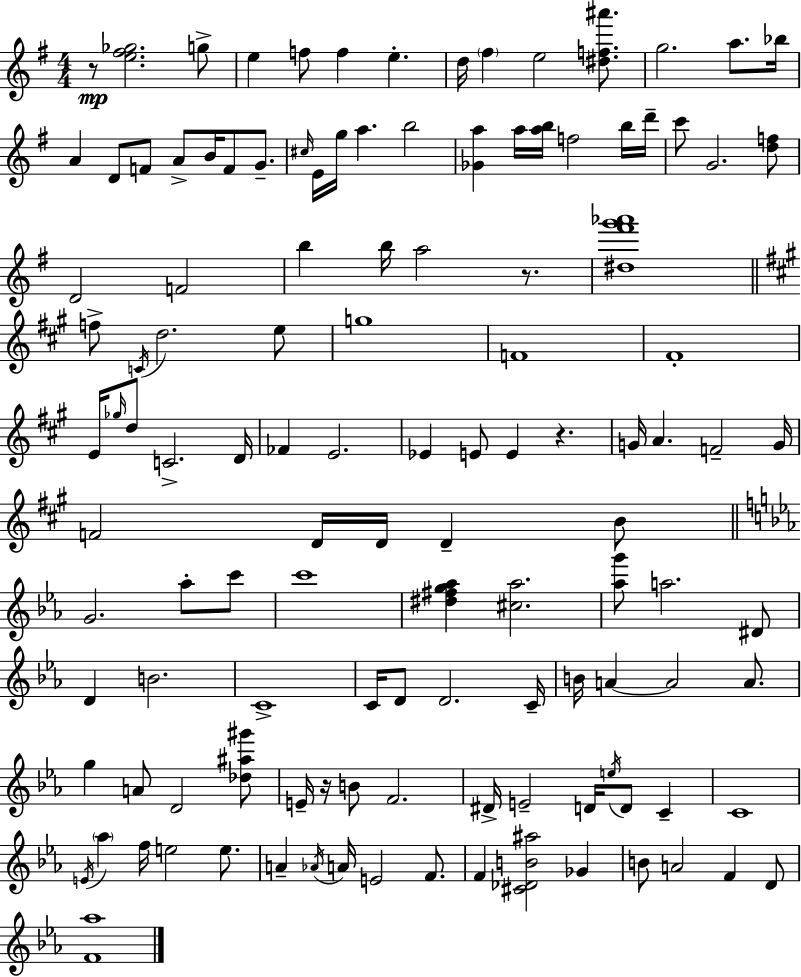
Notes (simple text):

R/e [E5,F#5,Gb5]/h. G5/e E5/q F5/e F5/q E5/q. D5/s F#5/q E5/h [D#5,F5,A#6]/e. G5/h. A5/e. Bb5/s A4/q D4/e F4/e A4/e B4/s F4/e G4/e. {C#5/s} E4/s G5/s A5/q. B5/h [Gb4,A5]/q A5/s [A5,B5]/s F5/h B5/s D6/s C6/e G4/h. [D5,F5]/e D4/h F4/h B5/q B5/s A5/h R/e. [D#5,F#6,G6,Ab6]/w F5/e {C4/s} D5/h. E5/e G5/w F4/w F#4/w E4/s {Gb5/s} D5/e C4/h. D4/s Fb4/q E4/h. Eb4/q E4/e E4/q R/q. G4/s A4/q. F4/h G4/s F4/h D4/s D4/s D4/q B4/e G4/h. Ab5/e C6/e C6/w [D#5,F#5,G5,Ab5]/q [C#5,Ab5]/h. [Ab5,G6]/e A5/h. D#4/e D4/q B4/h. C4/w C4/s D4/e D4/h. C4/s B4/s A4/q A4/h A4/e. G5/q A4/e D4/h [Db5,A#5,G#6]/e E4/s R/s B4/e F4/h. D#4/s E4/h D4/s {E5/s} D4/e C4/q C4/w {E4/s} Ab5/q F5/s E5/h E5/e. A4/q {Ab4/s} A4/s E4/h F4/e. F4/q [C#4,Db4,B4,A#5]/h Gb4/q B4/e A4/h F4/q D4/e [F4,Ab5]/w